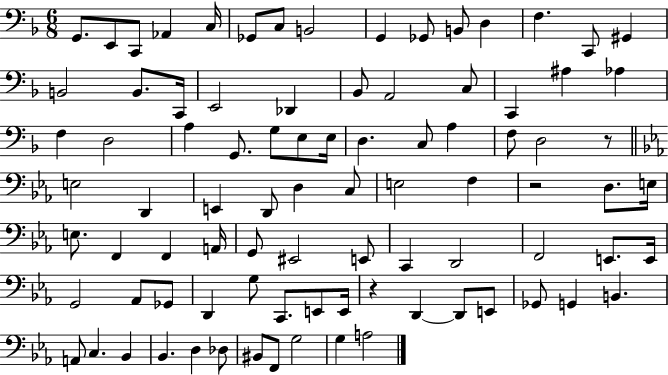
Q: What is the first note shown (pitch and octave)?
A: G2